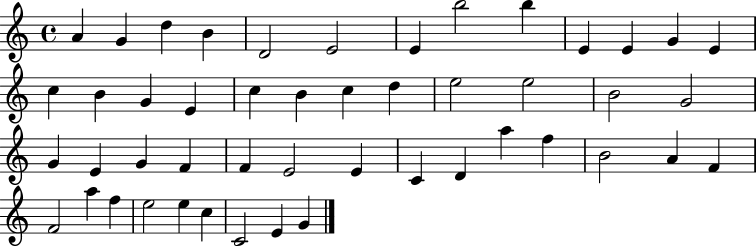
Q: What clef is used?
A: treble